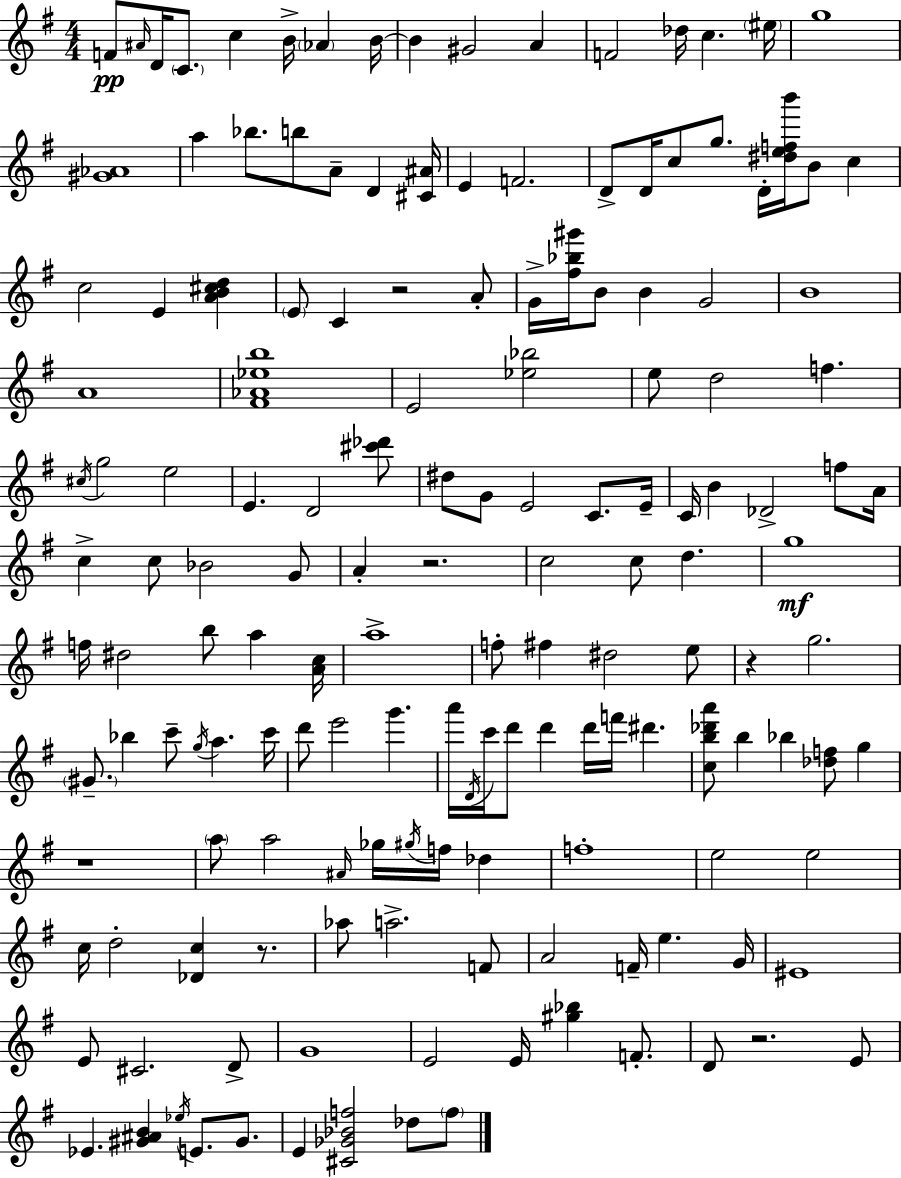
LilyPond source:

{
  \clef treble
  \numericTimeSignature
  \time 4/4
  \key e \minor
  f'8\pp \grace { ais'16 } d'16 \parenthesize c'8. c''4 b'16-> \parenthesize aes'4 b'16~ | b'4 gis'2 a'4 | f'2 des''16 c''4. \parenthesize eis''16 | g''1 | \break <gis' aes'>1 | a''4 bes''8. b''8 a'8-- d'4 <cis' ais'>16 | e'4 f'2. | d'8-> d'16 c''8 g''8. d'16-. <dis'' e'' f'' b'''>16 b'8 c''4 | \break c''2 e'4 <a' b' cis'' d''>4 | \parenthesize e'8 c'4 r2 a'8-. | g'16-> <fis'' bes'' gis'''>16 b'8 b'4 g'2 | b'1 | \break a'1 | <fis' aes' ees'' b''>1 | e'2 <ees'' bes''>2 | e''8 d''2 f''4. | \break \acciaccatura { cis''16 } g''2 e''2 | e'4. d'2 <cis''' des'''>8 | dis''8 g'8 e'2 c'8. e'16-- | c'16 b'4 des'2-> f''8 a'16 | \break c''4-> c''8 bes'2 g'8 | a'4-. r2. | c''2 c''8 d''4. | g''1\mf | \break f''16 dis''2 b''8 a''4 <a' c''>16 | a''1-> | f''8-. fis''4 dis''2 e''8 | r4 g''2. | \break \parenthesize gis'8.-- bes''4 c'''8-- \acciaccatura { g''16 } a''4. c'''16 | d'''8 e'''2 g'''4. | a'''16 \acciaccatura { d'16 } c'''16 d'''8 d'''4 d'''16 f'''16 dis'''4. | <c'' b'' des''' a'''>8 b''4 bes''4 <des'' f''>8 g''4 | \break r1 | \parenthesize a''8 a''2 \grace { ais'16 } ges''16 \acciaccatura { gis''16 } f''16 des''4 | f''1-. | e''2 e''2 | \break c''16 d''2-. <des' c''>4 r8. | aes''8 a''2.-> f'8 | a'2 f'16-- e''4. g'16 | eis'1 | \break e'8 cis'2. d'8-> | g'1 | e'2 e'16 <gis'' bes''>4 f'8.-. | d'8 r2. e'8 | \break ees'4. <gis' ais' b'>4 \acciaccatura { ees''16 } e'8. gis'8. | e'4 <cis' ges' bes' f''>2 des''8 \parenthesize f''8 | \bar "|."
}